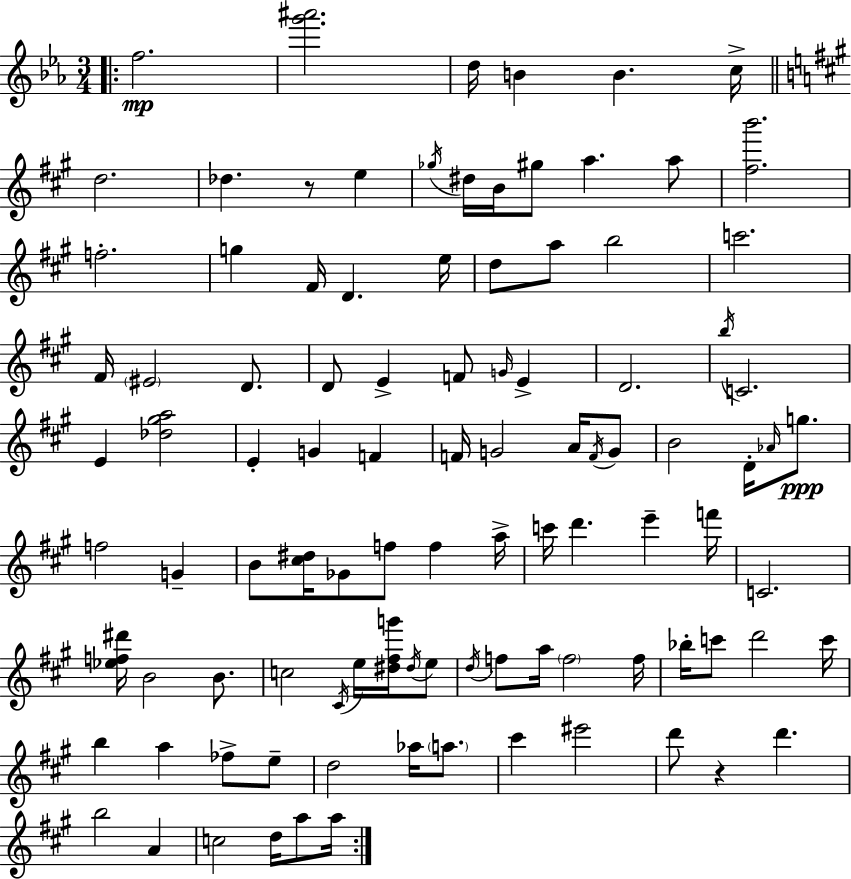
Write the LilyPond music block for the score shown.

{
  \clef treble
  \numericTimeSignature
  \time 3/4
  \key c \minor
  \repeat volta 2 { \bar ".|:" f''2.\mp | <g''' ais'''>2. | d''16 b'4 b'4. c''16-> | \bar "||" \break \key a \major d''2. | des''4. r8 e''4 | \acciaccatura { ges''16 } dis''16 b'16 gis''8 a''4. a''8 | <fis'' b'''>2. | \break f''2.-. | g''4 fis'16 d'4. e''16 | d''8 a''8 b''2 | c'''2. | \break fis'16 \parenthesize eis'2 d'8. | d'8 e'4-> f'8 \grace { g'16 } e'4-> | d'2. | \acciaccatura { b''16 } c'2. | \break e'4 <des'' gis'' a''>2 | e'4-. g'4 f'4 | f'16 g'2 a'16 \acciaccatura { f'16 } g'8 | b'2 d'16-. \grace { aes'16 } g''8.\ppp | \break f''2 g'4-- | b'8 <cis'' dis''>16 ges'8 f''8 f''4 a''16-> | c'''16 d'''4. e'''4-- f'''16 | c'2. | \break <ees'' f'' dis'''>16 b'2 b'8. | c''2 \acciaccatura { cis'16 } e''16 <dis'' fis'' g'''>16 \acciaccatura { dis''16 } e''8 | \acciaccatura { d''16 } f''8 a''16 \parenthesize f''2 f''16 | bes''16-. c'''8 d'''2 c'''16 | \break b''4 a''4 fes''8-> e''8-- | d''2 aes''16 \parenthesize a''8. | cis'''4 eis'''2 | d'''8 r4 d'''4. | \break b''2 a'4 | c''2 d''16 a''8 a''16 | }
}